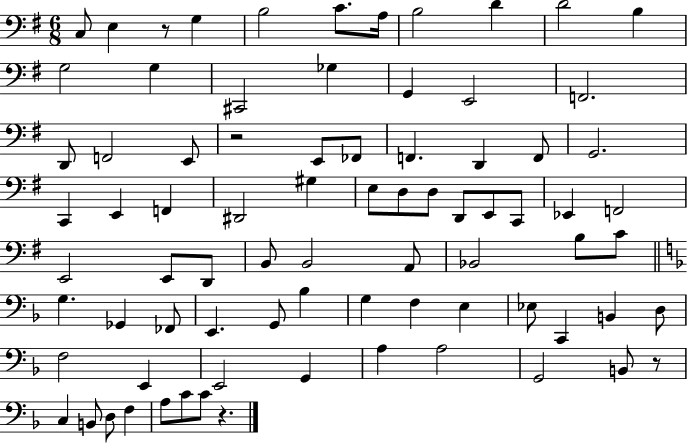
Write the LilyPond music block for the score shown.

{
  \clef bass
  \numericTimeSignature
  \time 6/8
  \key g \major
  c8 e4 r8 g4 | b2 c'8. a16 | b2 d'4 | d'2 b4 | \break g2 g4 | cis,2 ges4 | g,4 e,2 | f,2. | \break d,8 f,2 e,8 | r2 e,8 fes,8 | f,4. d,4 f,8 | g,2. | \break c,4 e,4 f,4 | dis,2 gis4 | e8 d8 d8 d,8 e,8 c,8 | ees,4 f,2 | \break e,2 e,8 d,8 | b,8 b,2 a,8 | bes,2 b8 c'8 | \bar "||" \break \key f \major g4. ges,4 fes,8 | e,4. g,8 bes4 | g4 f4 e4 | ees8 c,4 b,4 d8 | \break f2 e,4 | e,2 g,4 | a4 a2 | g,2 b,8 r8 | \break c4 b,8 d8 f4 | a8 c'8 c'8 r4. | \bar "|."
}